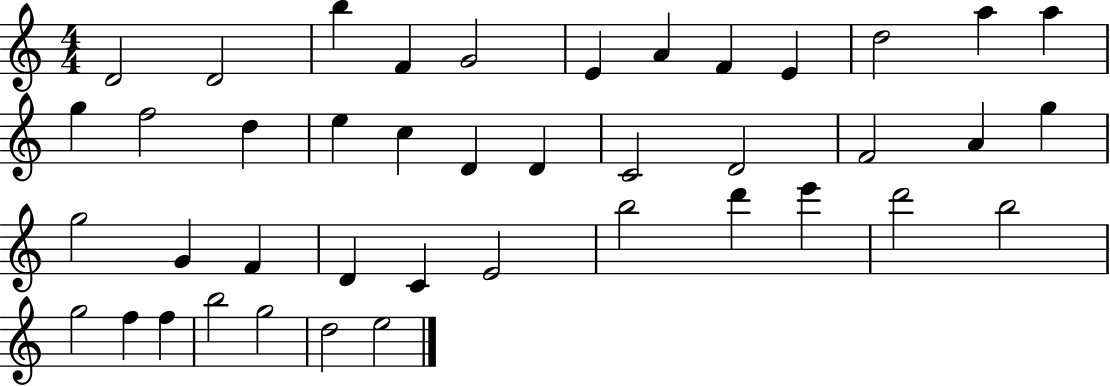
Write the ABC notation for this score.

X:1
T:
M:4/4
L:1/8
K:C
D4 D4 | b2 F2 G4 | E2 A2 F2 E2 | d4 a2 a2 |
g2 f4 d2 | e2 c2 D2 D2 | C4 D4 | F4 A2 g2 |
g4 G2 F2 | D2 C2 E4 | b4 d'2 e'2 | d'4 b4 |
g4 f2 f2 | b4 g4 | d4 e4 |]